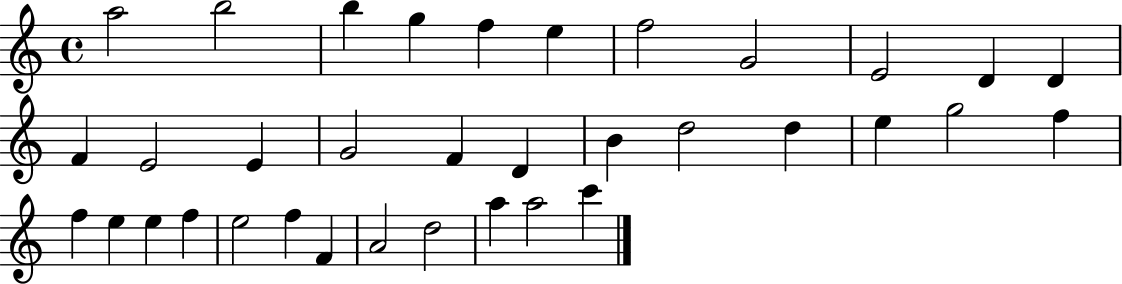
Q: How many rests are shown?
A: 0